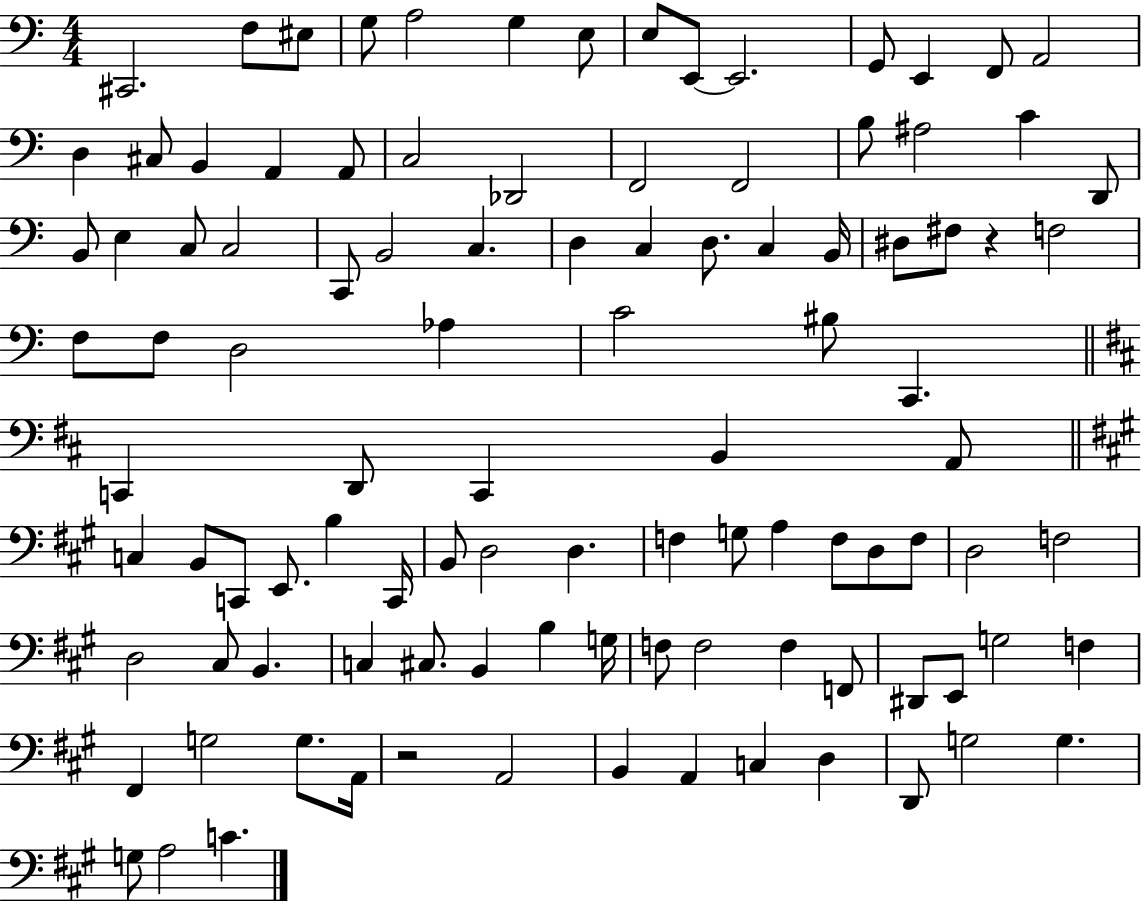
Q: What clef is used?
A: bass